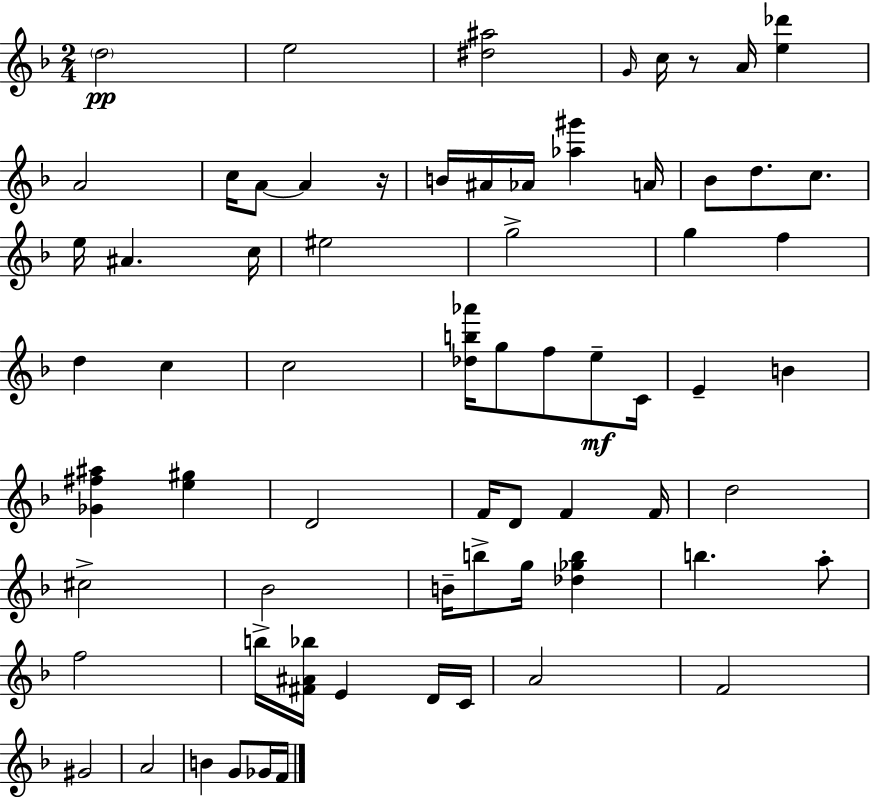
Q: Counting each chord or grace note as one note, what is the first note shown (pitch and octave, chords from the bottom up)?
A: D5